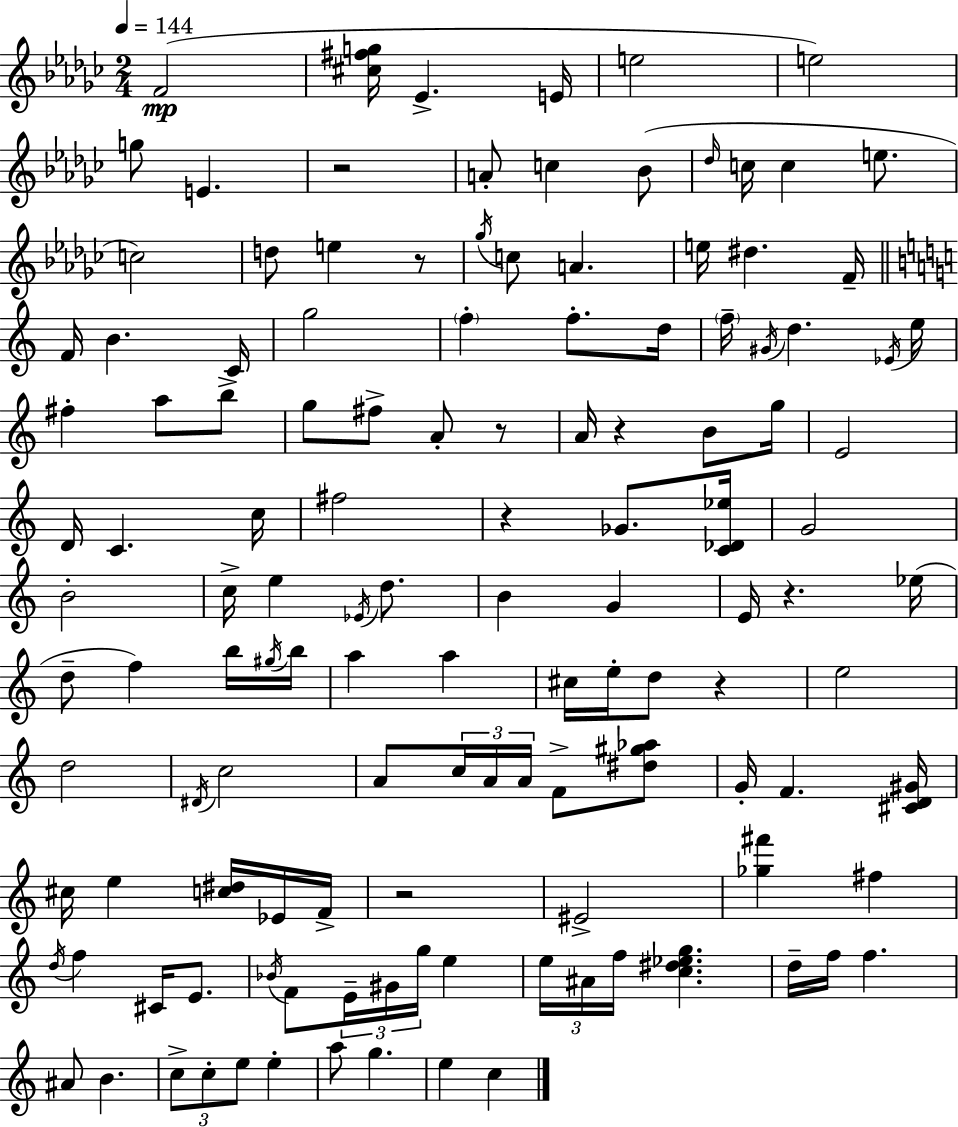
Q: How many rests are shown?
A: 8